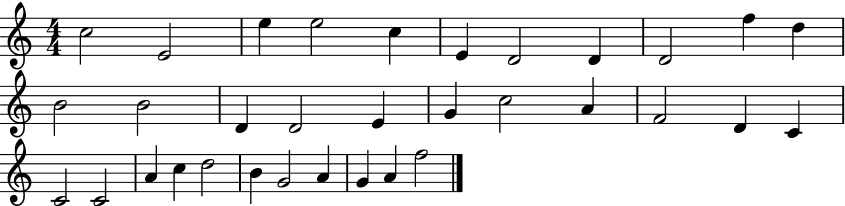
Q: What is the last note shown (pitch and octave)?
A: F5